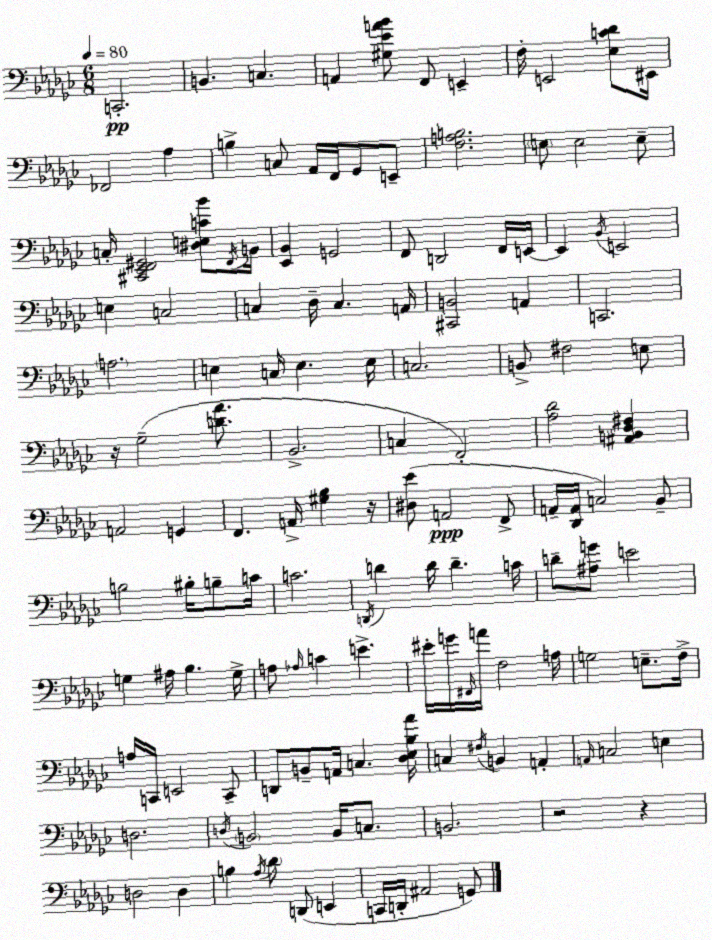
X:1
T:
M:6/8
L:1/8
Q:1/4=80
K:Ebm clef=bass
!pp!.=C,,6 | =B,,3 =C,3 | =A,,2 [^G,E=AB] F,, !tenuto!=E,,2 | .F,/2 =E,,4 [_E,=CD] ^E,,/2 |
_F,,4 A,2 | !accent!=B,2 =C, A,,/2 F,,/2 G,, !tenuto!=E,, | [F,=A,=B,]6 | =E, =E,4 !tenuto!=E, |
.=C,/2 [^C,,E,,F,,^G,,]4 [^D,=E,=CB] {/F,,/2} =B,,/2 | [E,,B,,]2 =G,,4 | F,, =D,,4 F,,/2 =E,,/2- | =E,,2 {/B,,/2} =E,,4 |
=E,2 =C,4 | =C,2 !tenuto!D,/2 =C,3 =A,,/2 | [^C,,=B,,]4 =A,,2 | =C,,6 |
=A,6 | =E,2 =C,/2 =E,3 =E,/2 | =C,6 | !accent!=B,, ^F,4 =E, |
z/2 (!tenuto!G,4 [=DA]3/2 | !accent!B,,6 | =C,2 .F,,4) | [A,D]4 [^A,,=B,,D,^F,]2 |
=A,,4 =G,,2 | F,,3 !accent!=A,,/2 [^G,B,]2 z/2 | ([^D,E] !ppp!=A,,4 !accent!F,, | !tenuto!=A,,/2 [D,,=A,,]/2 =C,4) !tenuto!B,, |
=B,4 .^B,/2 !tenuto!=B, =C/2 | =C6 | {/=D,,/2} =D2 =D/2 !tenuto!=D3 =C/2 | !tenuto!=D [^A,=G] =E4 |
=G,2 ^A,/2 B,3 !accent!=G,/2 | =A, {_A,/2} =C2 !accent!=E3 | .^E/2 =G/2 {^F,,/2} =A/2 =F,4 =A,/2 | =G,4 !tenuto!=E,3/2 !accent!F,/2 |
=A,/2 =C,,/2 =E,,4 !tenuto!=C,, | =D,, !tenuto!=B,, =A,,/2 =C,3 [_D,E,_B,_A]/2 | =C,2 {/^F,/2} =B,,2 .=A,,2 | {=A,,/2} =C,4 =E,2 |
=D,6 | {/=D,/2} =B,,4 =B,,/2 =C,3/2 | =B,,6 | z4 z2 |
=D,4 =D,2 | =B,2 {/A,/2} D (=D,, =E,,2 | =C,,/2 .=D,,/2 ^A,,4 =G,,) |]